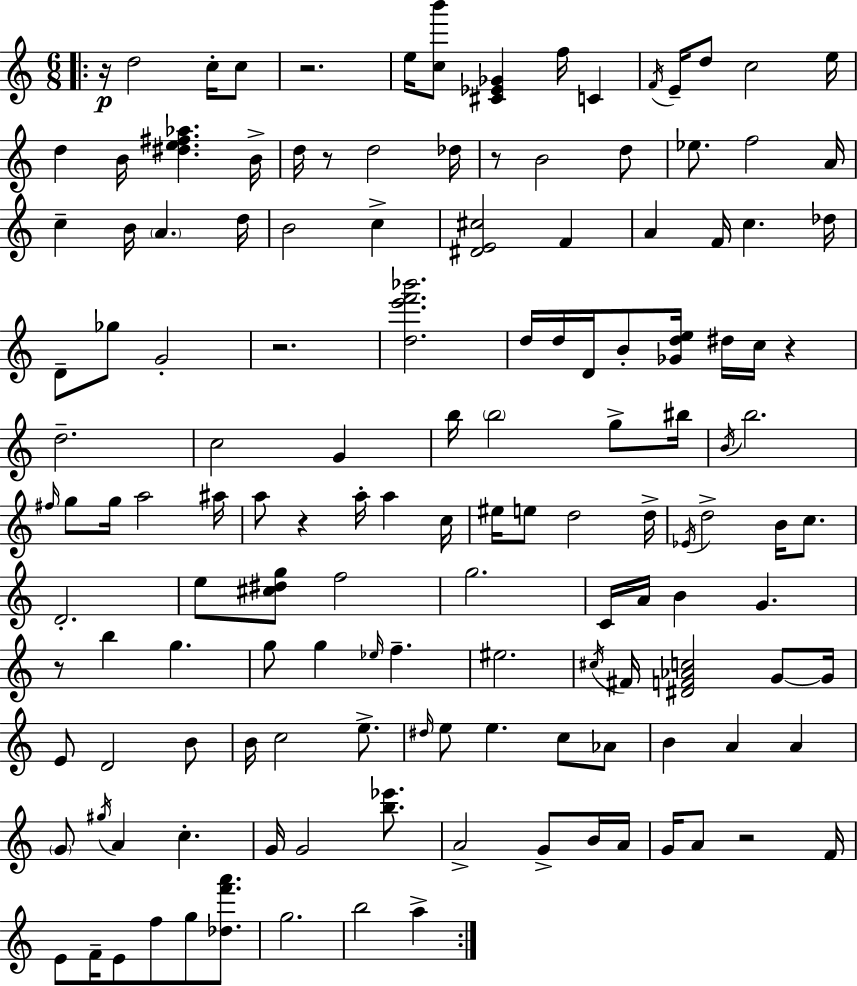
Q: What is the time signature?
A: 6/8